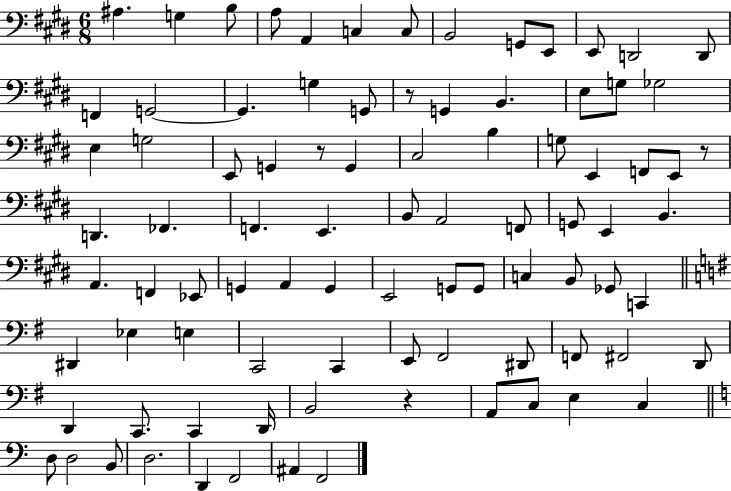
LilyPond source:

{
  \clef bass
  \numericTimeSignature
  \time 6/8
  \key e \major
  ais4. g4 b8 | a8 a,4 c4 c8 | b,2 g,8 e,8 | e,8 d,2 d,8 | \break f,4 g,2~ | g,4. g4 g,8 | r8 g,4 b,4. | e8 g8 ges2 | \break e4 g2 | e,8 g,4 r8 g,4 | cis2 b4 | g8 e,4 f,8 e,8 r8 | \break d,4. fes,4. | f,4. e,4. | b,8 a,2 f,8 | g,8 e,4 b,4. | \break a,4. f,4 ees,8 | g,4 a,4 g,4 | e,2 g,8 g,8 | c4 b,8 ges,8 c,4 | \break \bar "||" \break \key g \major dis,4 ees4 e4 | c,2 c,4 | e,8 fis,2 dis,8 | f,8 fis,2 d,8 | \break d,4 c,8. c,4 d,16 | b,2 r4 | a,8 c8 e4 c4 | \bar "||" \break \key a \minor d8 d2 b,8 | d2. | d,4 f,2 | ais,4 f,2 | \break \bar "|."
}